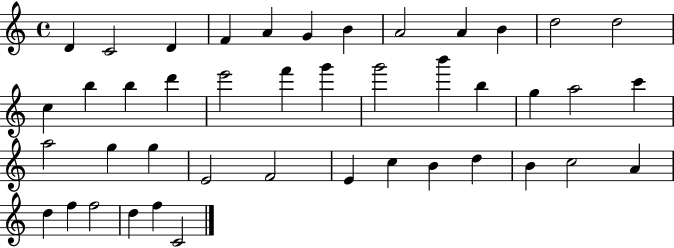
{
  \clef treble
  \time 4/4
  \defaultTimeSignature
  \key c \major
  d'4 c'2 d'4 | f'4 a'4 g'4 b'4 | a'2 a'4 b'4 | d''2 d''2 | \break c''4 b''4 b''4 d'''4 | e'''2 f'''4 g'''4 | g'''2 b'''4 b''4 | g''4 a''2 c'''4 | \break a''2 g''4 g''4 | e'2 f'2 | e'4 c''4 b'4 d''4 | b'4 c''2 a'4 | \break d''4 f''4 f''2 | d''4 f''4 c'2 | \bar "|."
}